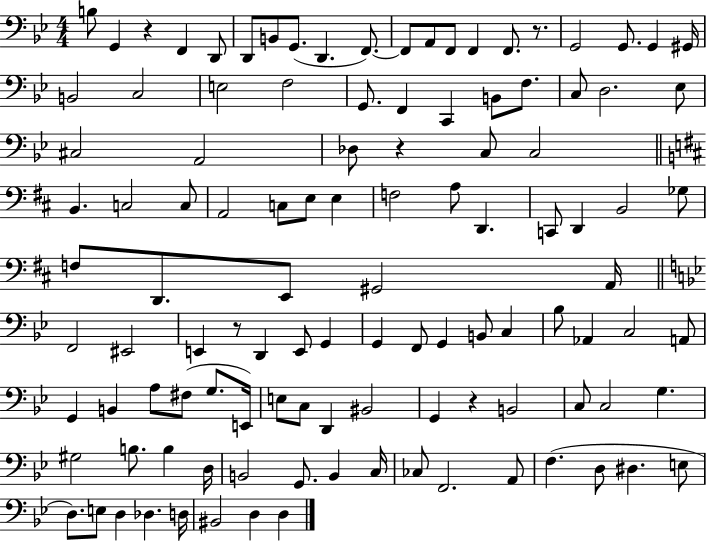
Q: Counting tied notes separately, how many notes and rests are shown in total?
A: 112